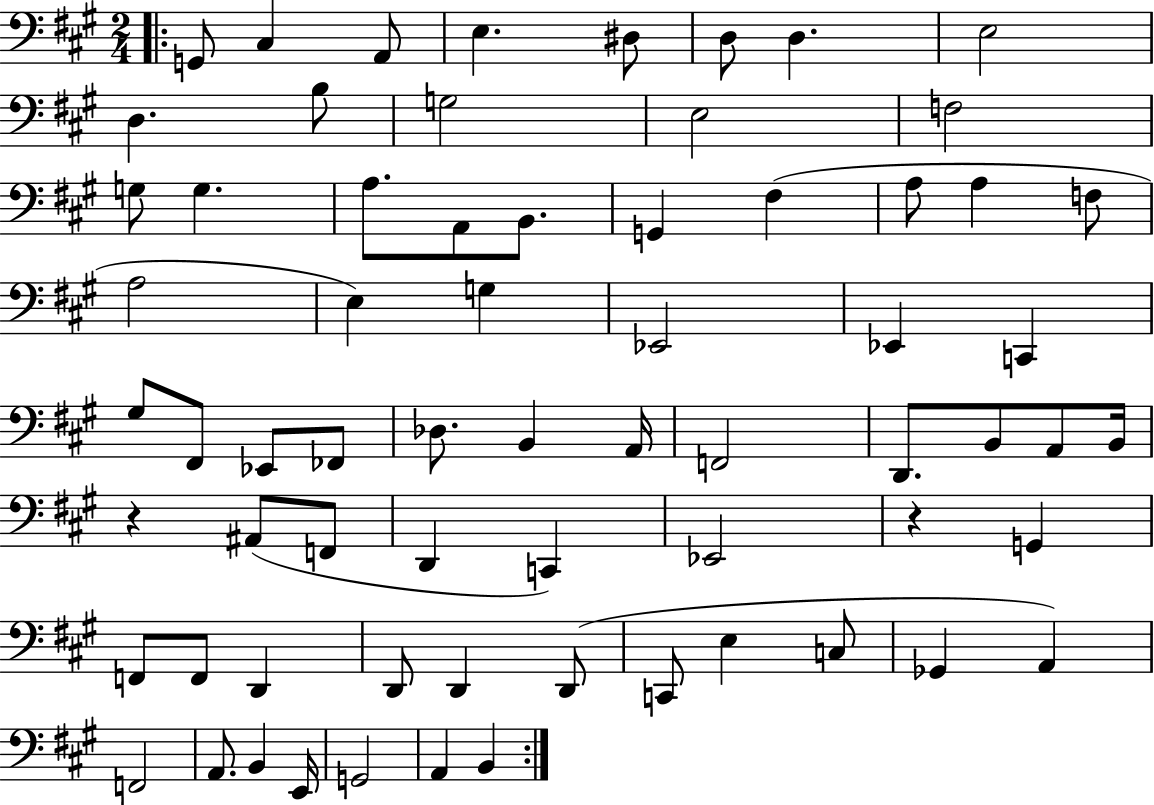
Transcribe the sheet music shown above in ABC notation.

X:1
T:
M:2/4
L:1/8
K:A clef=bass
|: =G,, C,2 A,, | E,3 ^D, | D, D,3 | E,4 |
D,3 B, | =G,4 | E,4 | =F,4 |
=G, =G,3 | A,3/2 A,, B,,3/2 | =G,,2 (F,2 | A, A,2 =F, |
A,4 | E,2) =G,2 | _E,,4 | _E,,2 =C,,2 |
G, F,, _E,, _F,, | _D,3/2 B,,2 A,,/2 | =F,,4 | D,,3/2 B,, A,, B,,/2 |
z2 (^A,, =F,, | D,,2 =C,,2) | _E,,4 | z2 =G,,2 |
=F,, =F,, D,,2 | D,, D,,2 (D,, | =C,, E,2 =C, | _G,,2 A,,2) |
=F,,4 | A,,3/2 B,,2 E,,/2 | =G,,4 | A,,2 B,,2 :|